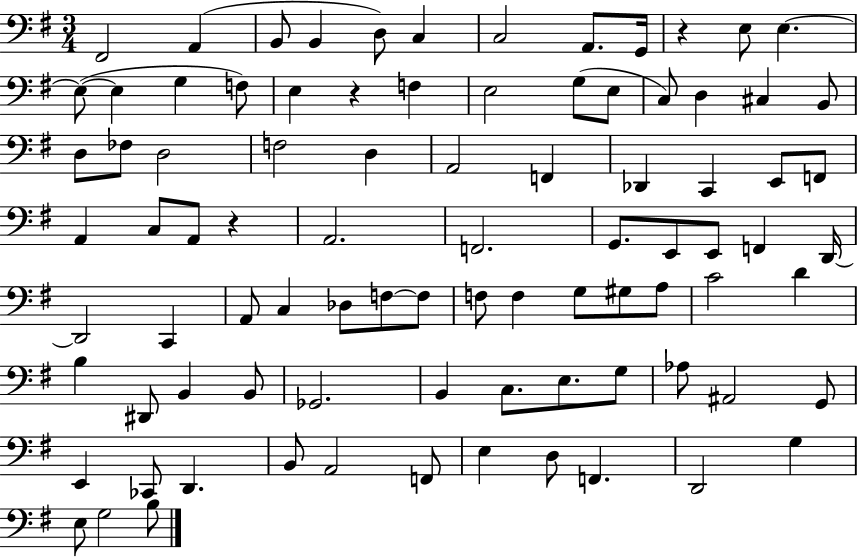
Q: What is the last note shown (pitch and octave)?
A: B3